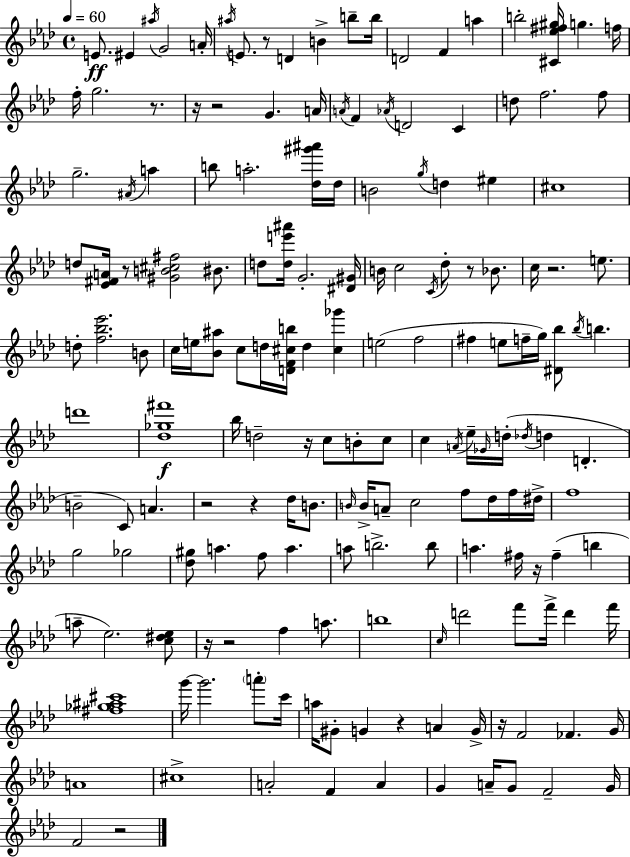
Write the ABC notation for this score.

X:1
T:
M:C
L:1/8
Q:1/4=60
K:Ab
!ff!=E3/2 ^E2 {/^a/2} G4 .=A/2 | {/^a/2} =E3/2 z =D2 !accent!=B2 !tenuto!=b =b/2 | =D4 F2 =a2 | .=b4 [^Ce^f^g]/2 =g3 =f/2 |
.f/2 g6 z3/2 | z/2 z4 G3 =A/2 | {/=A/2} F2 {/_A/2} =D4 C2 | =d f6 f |
!tenuto!g6 {/^A/2} =a2 | =b .=a6 [d^g'^a']/2 d/2 | =B4 {/g/2} =d2 ^e2 | ^c8 |
=d [E^F=A]/2 z [^G=B^c^f]4 ^B3/2 | =d [=d=e'^a']/2 .G6 [^D^G]/2 | =B/2 c4 {/C/2} .d z _B3/2 | c/2 z6 =e3/2 |
.=d [fbe']6 =B | c/2 =e/2 [B^a] c =d/2 [=DF^c=b]/2 =d2 [^c_g']2 | (=e4 f4 | ^f2 =e !tenuto!=f/2 g/2) [^Db] {/b/2} =b3 |
=d'8 | !f![d_g^f']8 | b/2 !tenuto!=d4 z/2 c .=B c | c2 {/=A/2} !tenuto!e/2 {_G/2} (.=d/2 {/_d/2} =d2 .=D3 |
!tenuto!=B4 C) =A3 | z4 z2 d/2 =B3/2 | {=B/2} !accent!=B/2 !tenuto!=A c4 f d/2 f/2 !accent!^d/2 | f8 |
g4 _g4 | [d^g] =a3 f =a3 | =a !accent!=b6 =b | =a3 ^f/2 z/2 (!tenuto!^f2 =b2 |
!tenuto!=a e6) [c^de] | z/2 z4 f2 =a3/2 | =b8 | {c/2} =d'4 f' !accent!f'/2 =d'2 f'/2 |
[^f_g^a^c']8 | g'/2- g'6 .=a' c'/2 | =a/2 .^G =G2 z2 =A2 !accent!=G/2 | z/2 F4 _F3 G/2 |
=A8 | !accent!^c8 | .=A4 F2 =A2 | G2 !tenuto!=A/2 G !tenuto!F4 G/2 |
F4 z4 |]